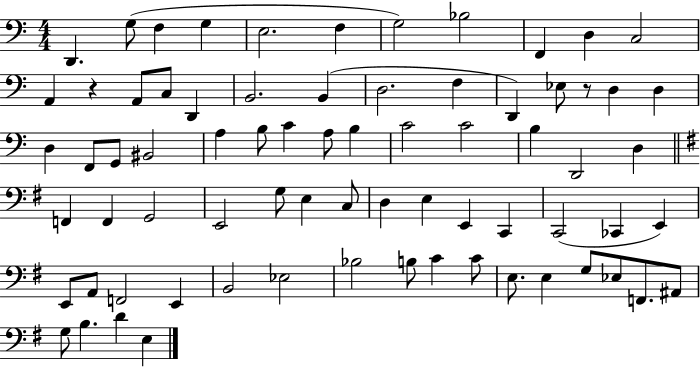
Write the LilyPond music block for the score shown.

{
  \clef bass
  \numericTimeSignature
  \time 4/4
  \key c \major
  d,4. g8( f4 g4 | e2. f4 | g2) bes2 | f,4 d4 c2 | \break a,4 r4 a,8 c8 d,4 | b,2. b,4( | d2. f4 | d,4) ees8 r8 d4 d4 | \break d4 f,8 g,8 bis,2 | a4 b8 c'4 a8 b4 | c'2 c'2 | b4 d,2 d4 | \break \bar "||" \break \key g \major f,4 f,4 g,2 | e,2 g8 e4 c8 | d4 e4 e,4 c,4 | c,2( ces,4 e,4) | \break e,8 a,8 f,2 e,4 | b,2 ees2 | bes2 b8 c'4 c'8 | e8. e4 g8 ees8 f,8. ais,8 | \break g8 b4. d'4 e4 | \bar "|."
}